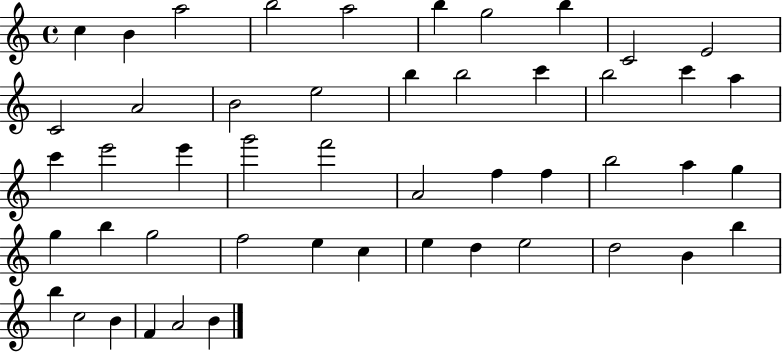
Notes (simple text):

C5/q B4/q A5/h B5/h A5/h B5/q G5/h B5/q C4/h E4/h C4/h A4/h B4/h E5/h B5/q B5/h C6/q B5/h C6/q A5/q C6/q E6/h E6/q G6/h F6/h A4/h F5/q F5/q B5/h A5/q G5/q G5/q B5/q G5/h F5/h E5/q C5/q E5/q D5/q E5/h D5/h B4/q B5/q B5/q C5/h B4/q F4/q A4/h B4/q